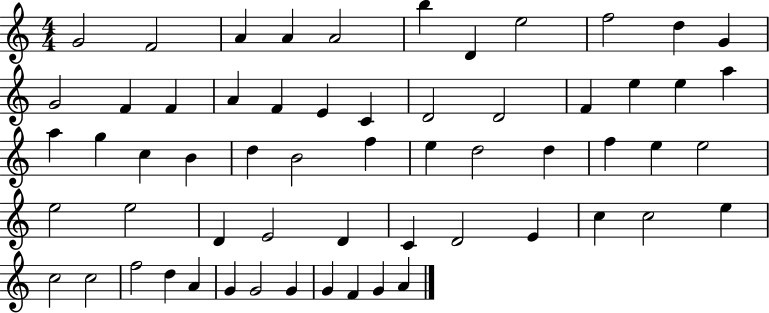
G4/h F4/h A4/q A4/q A4/h B5/q D4/q E5/h F5/h D5/q G4/q G4/h F4/q F4/q A4/q F4/q E4/q C4/q D4/h D4/h F4/q E5/q E5/q A5/q A5/q G5/q C5/q B4/q D5/q B4/h F5/q E5/q D5/h D5/q F5/q E5/q E5/h E5/h E5/h D4/q E4/h D4/q C4/q D4/h E4/q C5/q C5/h E5/q C5/h C5/h F5/h D5/q A4/q G4/q G4/h G4/q G4/q F4/q G4/q A4/q